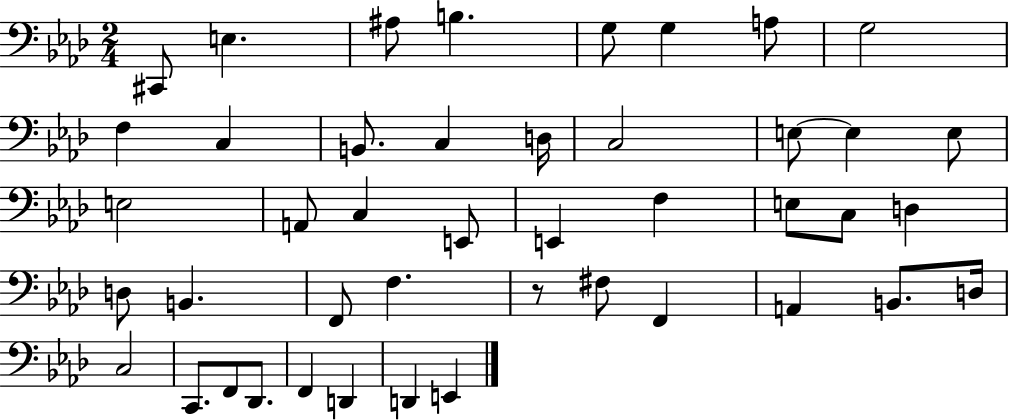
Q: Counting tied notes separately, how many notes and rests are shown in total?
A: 44